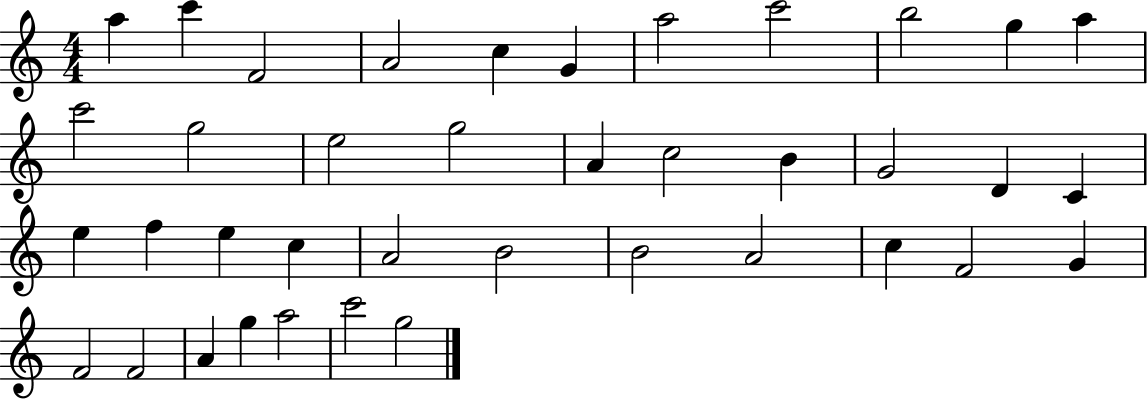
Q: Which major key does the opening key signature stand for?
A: C major